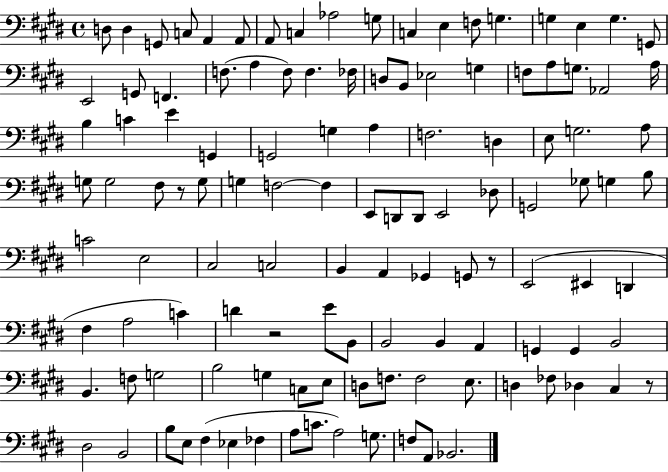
{
  \clef bass
  \time 4/4
  \defaultTimeSignature
  \key e \major
  d8 d4 g,8 c8 a,4 a,8 | a,8 c4 aes2 g8 | c4 e4 f8 g4. | g4 e4 g4. g,8 | \break e,2 g,8 f,4. | f8.( a4 f8) f4. fes16 | d8 b,8 ees2 g4 | f8 a8 g8. aes,2 a16 | \break b4 c'4 e'4 g,4 | g,2 g4 a4 | f2. d4 | e8 g2. a8 | \break g8 g2 fis8 r8 g8 | g4 f2~ f4 | e,8 d,8 d,8 e,2 des8 | g,2 ges8 g4 b8 | \break c'2 e2 | cis2 c2 | b,4 a,4 ges,4 g,8 r8 | e,2( eis,4 d,4 | \break fis4 a2 c'4) | d'4 r2 e'8 b,8 | b,2 b,4 a,4 | g,4 g,4 b,2 | \break b,4. f8 g2 | b2 g4 c8 e8 | d8 f8. f2 e8. | d4 fes8 des4 cis4 r8 | \break dis2 b,2 | b8 e8 fis4( ees4 fes4 | a8 c'8. a2) g8. | f8 a,8 bes,2. | \break \bar "|."
}